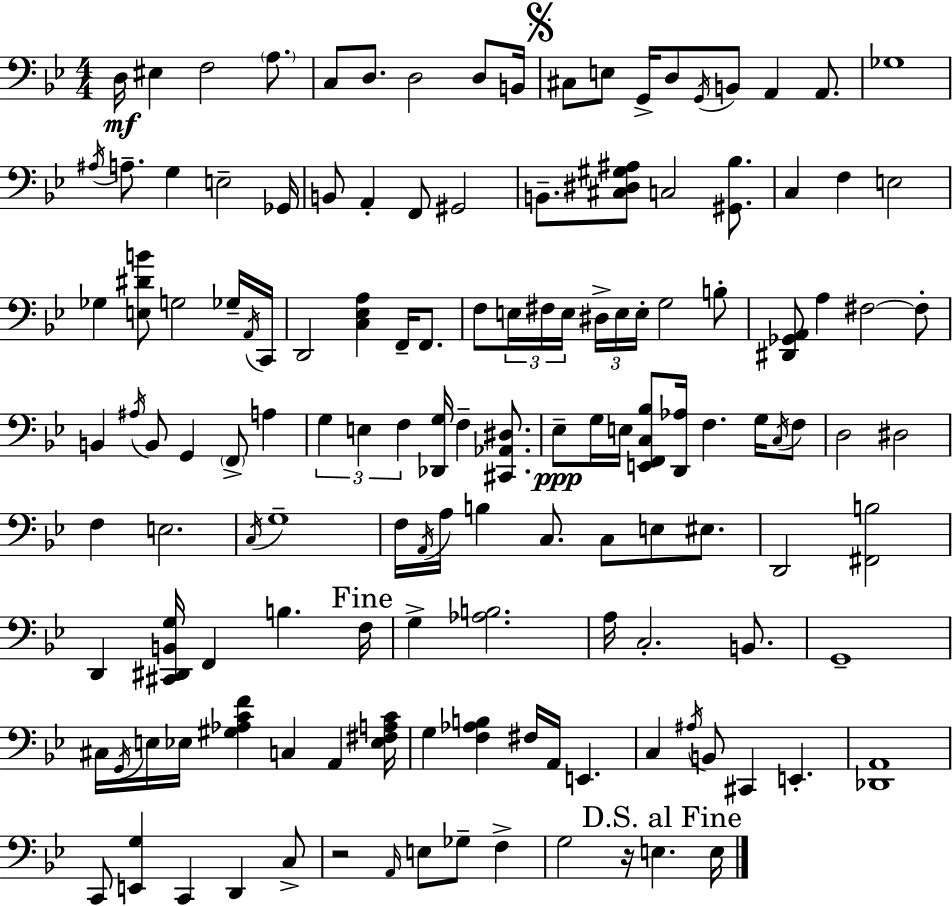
X:1
T:
M:4/4
L:1/8
K:Gm clef=bass
!mf!D,/2 ^E,2 F,4 A,3/2 | C, D,3/2 D,4 D, =B,,/2 !segno!| ^C, =E, !accent!G,,/2 D, {/G,,/2} =B,, A,,2 A,,3/2 | _G,8 |
{/^A,/2} !tenuto!=A,3/2 G,2 !tenuto!=E,4 _G,,/2 | =B,, .A,,2 F,, ^G,,4 | !tenuto!=B,,3/2 [^C,^D,^G,^A,] =C,4 [^G,,_B,]3/2 | C,2 F,2 =E,4 |
_G,2 [=E,^D=B] =G,4 !tenuto!_G,/2 {/A,,/2} C,,/2 | D,,4 [C,E,A,]2 !tenuto!F,,/2 F,,3/2 | F, (3=E,/2 ^F,/2 =E,/2 (3!accent!^D,/2 =E,/2 .=E,/2 G,4 .=B, | [^D,,_G,,A,,] A,2 ^F,4- .^F, |
=B,,2 {/^A,/2} =B,, G,,2 !accent!F,, =A,2 | (3G,2 =E,2 F,2 [_D,,G,]/2 !tenuto!F,2 [^C,,_A,,^D,]3/2 | !ppp!!tenuto!E, G,/2 =E,/2 [=E,,F,,C,B,] [D,,_A,]/2 F,3 G,/2 {/C,/2} F, | D,4 ^D,4 |
F,2 =E,6 | {/C,/2} !tenuto!G,8 | F,/2 {/A,,/2} A,/2 =B,2 C,3/2 C, =E, ^E,3/2 | D,,4 [^F,,=B,]4 |
D,,2 [^C,,^D,,=B,,G,]/2 F,,2 =B,3 F,/2 "^Fine"| !accent!G,2 [_A,=B,]6 | A,/2 .C,6 =B,,3/2 | !tenuto!G,,8 |
^C,/2 {/G,,/2} =E,/2 _E,/2 [^G,_A,=CF]2 =C,2 =A,,2 [_E,^F,=A,=C]/2 | G,2 [F,_A,=B,]2 ^F,/2 =A,,/2 =E,,3 | C,2 {/^A,/2} =B,, ^C,,2 .=E,,3 | [_D,,A,,]8 |
C,, [=E,,G,]2 C,,2 D,,2 !accent!C, | z4 {A,,/2} =E, !tenuto!_G, !accent!F,2 | G,4 z/2 =E,3 =E,/2 "^D.S. al Fine"|]